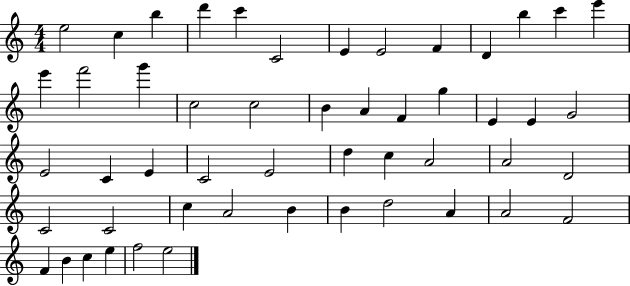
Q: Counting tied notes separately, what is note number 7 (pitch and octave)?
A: E4